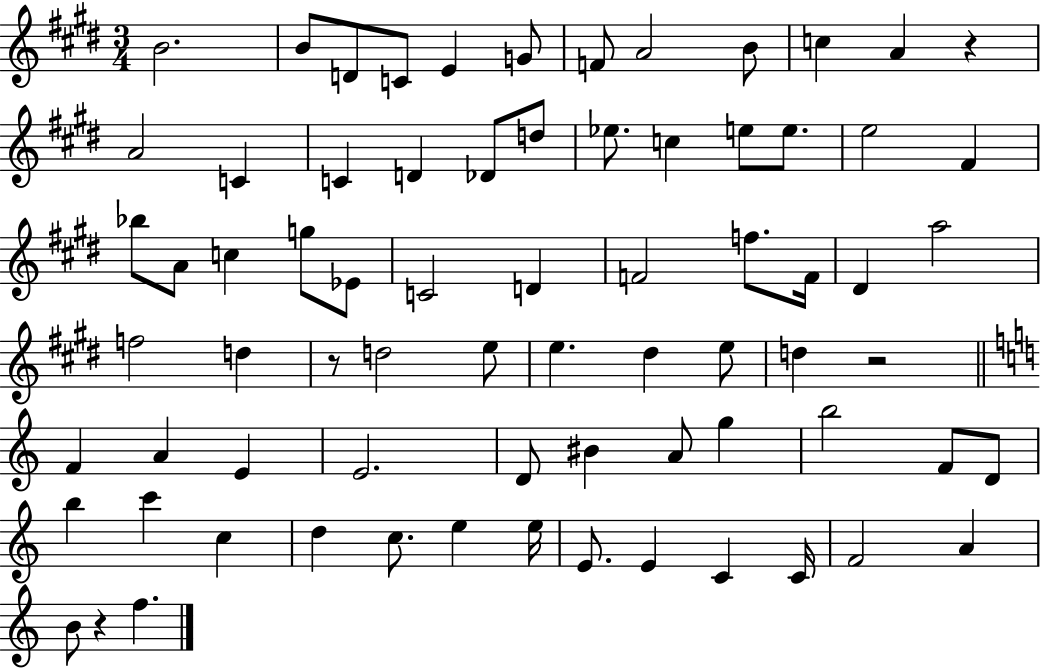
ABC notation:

X:1
T:
M:3/4
L:1/8
K:E
B6 | B =D =C E2 =G | =F A4 B | =c2 A2 z2 |
A4 =C2 | =C2 =D2 _D =d | _e3/2 =c2 =e =e3/2 | e4 F2 |
_b A =c2 =g _E | =C4 =D2 | =F4 =f3/2 =F/2 | D2 a4 |
=f4 =d2 | z =d4 e | e3 d2 e | =d2 z4 ||
K:Am
F2 A2 E2 | E6 | D ^B2 A g2 | b4 F D |
b2 c'2 c2 | d2 c3/2 e2 e/2 | E3/2 E2 C2 C/2 | F4 A2 |
B z2 f3 |]